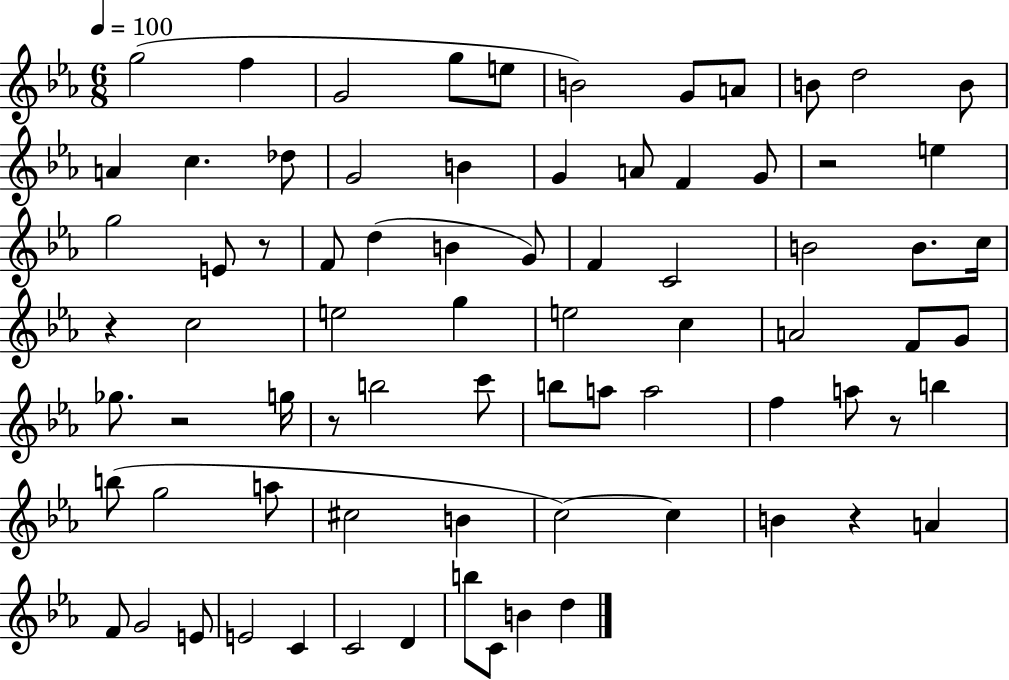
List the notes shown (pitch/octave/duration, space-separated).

G5/h F5/q G4/h G5/e E5/e B4/h G4/e A4/e B4/e D5/h B4/e A4/q C5/q. Db5/e G4/h B4/q G4/q A4/e F4/q G4/e R/h E5/q G5/h E4/e R/e F4/e D5/q B4/q G4/e F4/q C4/h B4/h B4/e. C5/s R/q C5/h E5/h G5/q E5/h C5/q A4/h F4/e G4/e Gb5/e. R/h G5/s R/e B5/h C6/e B5/e A5/e A5/h F5/q A5/e R/e B5/q B5/e G5/h A5/e C#5/h B4/q C5/h C5/q B4/q R/q A4/q F4/e G4/h E4/e E4/h C4/q C4/h D4/q B5/e C4/e B4/q D5/q